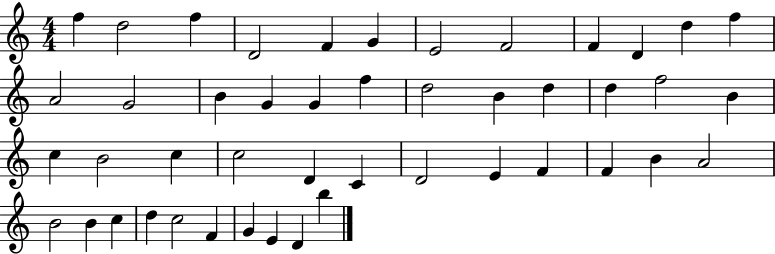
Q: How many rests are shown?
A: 0